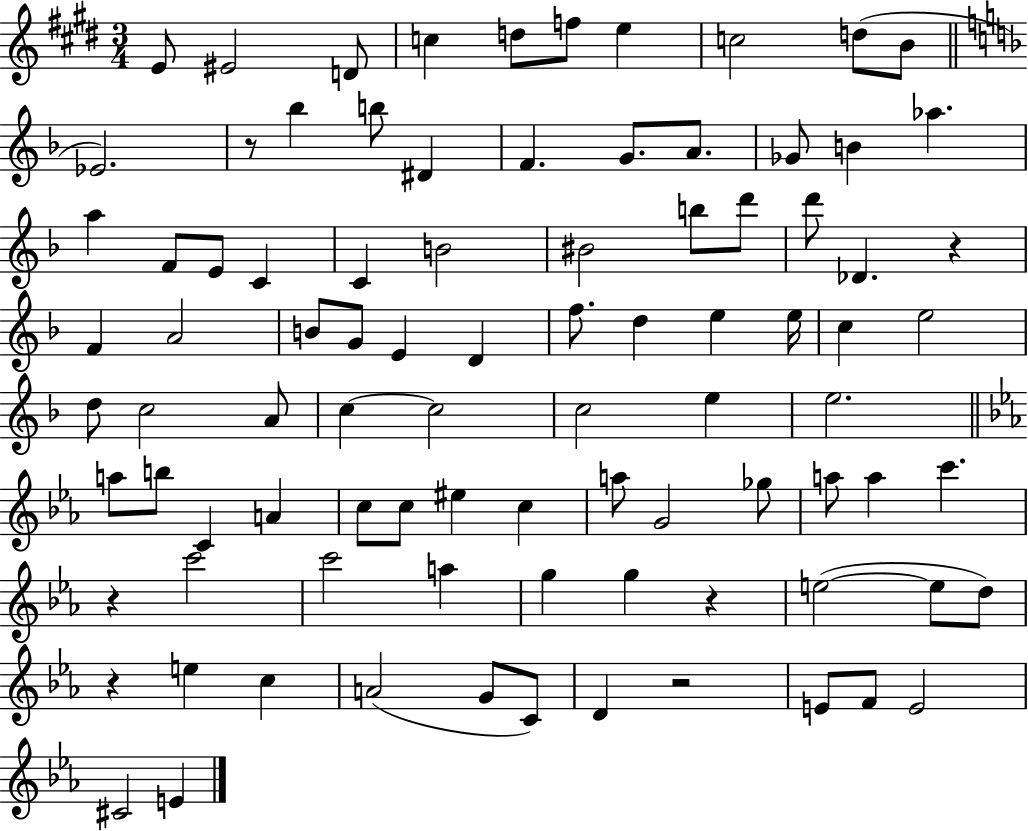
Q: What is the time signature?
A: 3/4